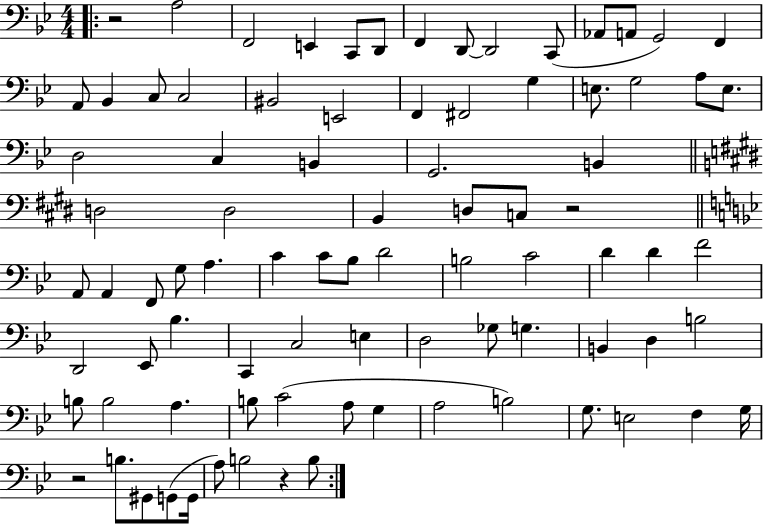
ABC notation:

X:1
T:
M:4/4
L:1/8
K:Bb clef=bass
|: z4 A,4 | F,,4 =E,,2 C,, D,, | F,,2 D,,- D,,4 (C,, | _A,, =A,, G,,4) F,,2 |
A,, B,,2 C, C,4 | ^B,,4 =E,,4 | F,,2 ^F,,4 G,2 | =E,3/2 G,4 A, =E,3/2 |
D,4 C,2 =B,,2 | G,,6 =B,,2 ||
K:E clef=bass
=D,4 =D,4 | B,,2 =D, =C, z4 ||
K:Gm clef=bass
A,, A,,2 F,, G, A,3 | C2 C B, D4 | =B,4 C4 | D2 D2 F4 |
D,,4 E,, B,3 | C,,2 C,4 =E,2 | D,4 _G, =G,3 | =B,,2 D,2 =B,4 |
=B, =B,4 A,3 | =B, (C4 A, G,2 | A,4 =B,4) | G,3/2 =E,4 F,2 G,/2 |
z4 =B,3/2 ^G,, (=G,, =G,,/2 | A,) =B,4 z2 =B, :|